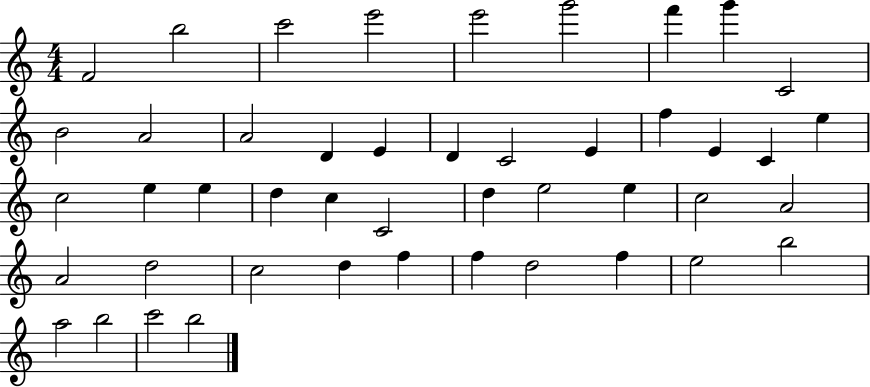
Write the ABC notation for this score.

X:1
T:
M:4/4
L:1/8
K:C
F4 b4 | c'4 e'4 | e'4 g'4 | f'2 g'2 C4 |
B4 A4 | A4 D2 E2 | D2 C4 E2 | f2 E2 C2 e2 |
c4 e2 e2 | d2 c2 C4 | d2 e4 e2 | c4 A4 |
A4 d4 | c4 d2 f2 | f2 d4 f2 | e4 b4 |
a4 b4 | c'4 b4 |]